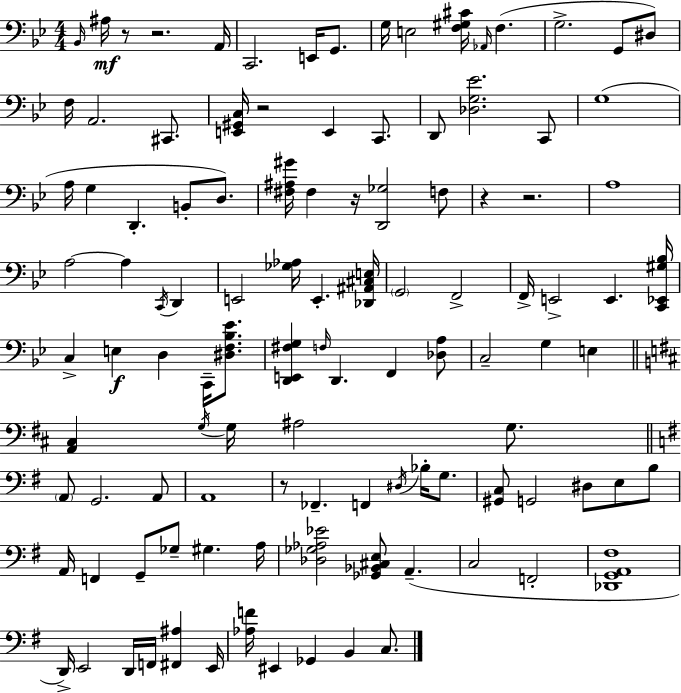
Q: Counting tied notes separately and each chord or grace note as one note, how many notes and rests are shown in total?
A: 110